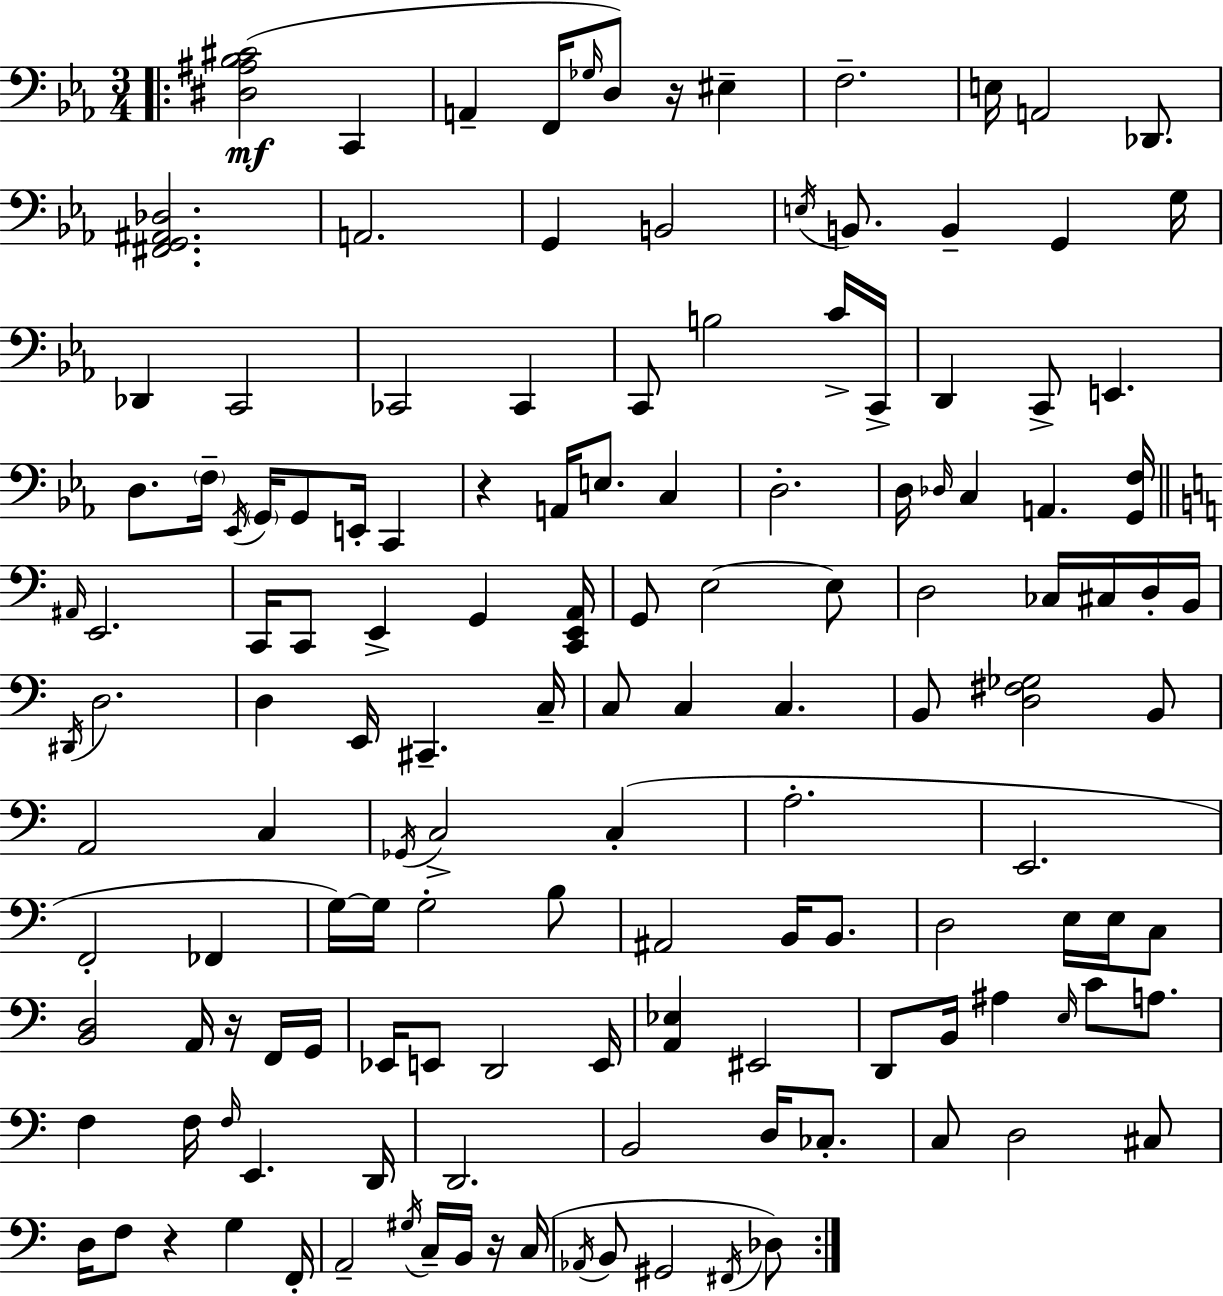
[D#3,A#3,Bb3,C#4]/h C2/q A2/q F2/s {Gb3/s} D3/e R/s E#3/q F3/h. E3/s A2/h Db2/e. [F#2,G2,A#2,Db3]/h. A2/h. G2/q B2/h {E3/s} B2/e. B2/q G2/q G3/s Db2/q C2/h Cb2/h Cb2/q C2/e B3/h C4/s C2/s D2/q C2/e E2/q. D3/e. F3/s {Eb2/s} G2/s G2/e E2/s C2/q R/q A2/s E3/e. C3/q D3/h. D3/s {Db3/s} C3/q A2/q. [G2,F3]/s {A#2/s} E2/h. C2/s C2/e E2/q G2/q [C2,E2,A2]/s G2/e E3/h E3/e D3/h Cb3/s C#3/s D3/s B2/s {D#2/s} D3/h. D3/q E2/s C#2/q. C3/s C3/e C3/q C3/q. B2/e [D3,F#3,Gb3]/h B2/e A2/h C3/q {Gb2/s} C3/h C3/q A3/h. E2/h. F2/h Fb2/q G3/s G3/s G3/h B3/e A#2/h B2/s B2/e. D3/h E3/s E3/s C3/e [B2,D3]/h A2/s R/s F2/s G2/s Eb2/s E2/e D2/h E2/s [A2,Eb3]/q E#2/h D2/e B2/s A#3/q {E3/s} C4/e A3/e. F3/q F3/s {F3/s} E2/q. D2/s D2/h. B2/h D3/s Cb3/e. C3/e D3/h C#3/e D3/s F3/e R/q G3/q F2/s A2/h {G#3/s} C3/s B2/s R/s C3/s {Ab2/s} B2/e G#2/h {F#2/s} Db3/e